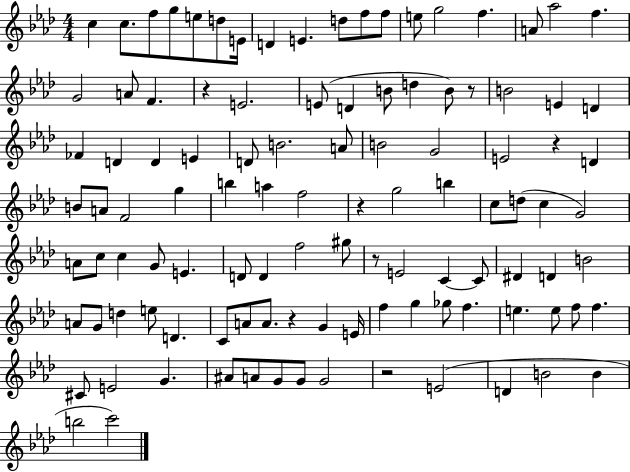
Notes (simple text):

C5/q C5/e. F5/e G5/e E5/e D5/e E4/s D4/q E4/q. D5/e F5/e F5/e E5/e G5/h F5/q. A4/e Ab5/h F5/q. G4/h A4/e F4/q. R/q E4/h. E4/e D4/q B4/e D5/q B4/e R/e B4/h E4/q D4/q Fb4/q D4/q D4/q E4/q D4/e B4/h. A4/e B4/h G4/h E4/h R/q D4/q B4/e A4/e F4/h G5/q B5/q A5/q F5/h R/q G5/h B5/q C5/e D5/e C5/q G4/h A4/e C5/e C5/q G4/e E4/q. D4/e D4/q F5/h G#5/e R/e E4/h C4/q C4/e D#4/q D4/q B4/h A4/e G4/e D5/q E5/e D4/q. C4/e A4/e A4/e. R/q G4/q E4/s F5/q G5/q Gb5/e F5/q. E5/q. E5/e F5/e F5/q. C#4/e E4/h G4/q. A#4/e A4/e G4/e G4/e G4/h R/h E4/h D4/q B4/h B4/q B5/h C6/h